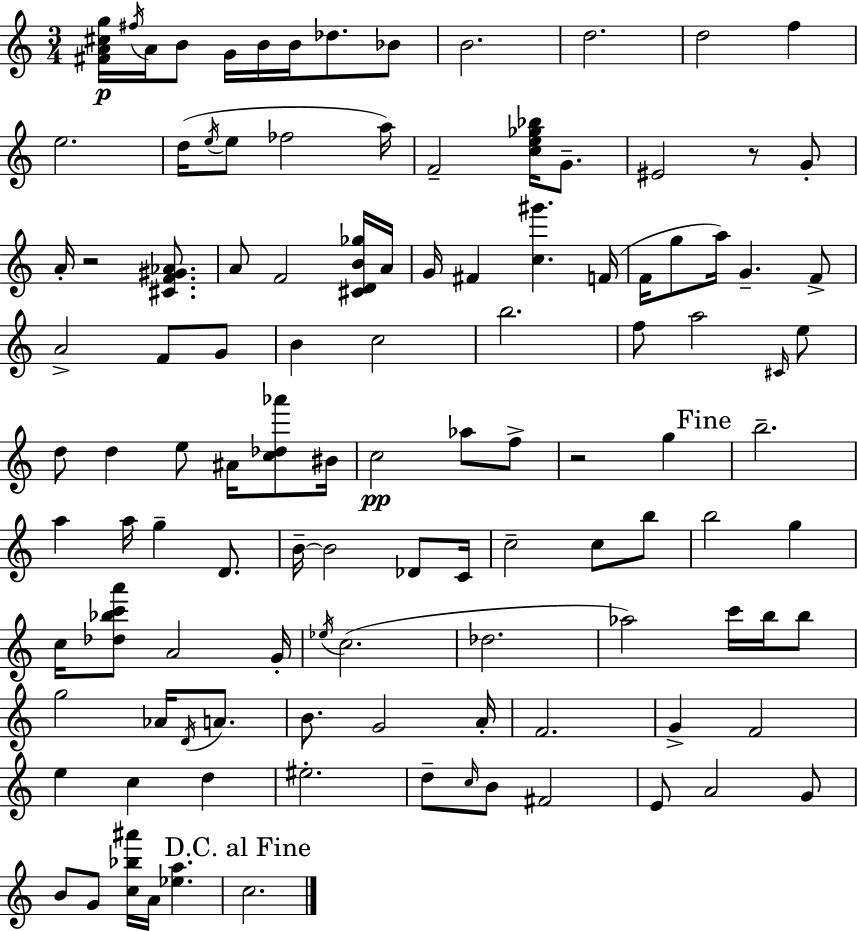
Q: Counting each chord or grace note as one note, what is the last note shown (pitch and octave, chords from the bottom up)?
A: C5